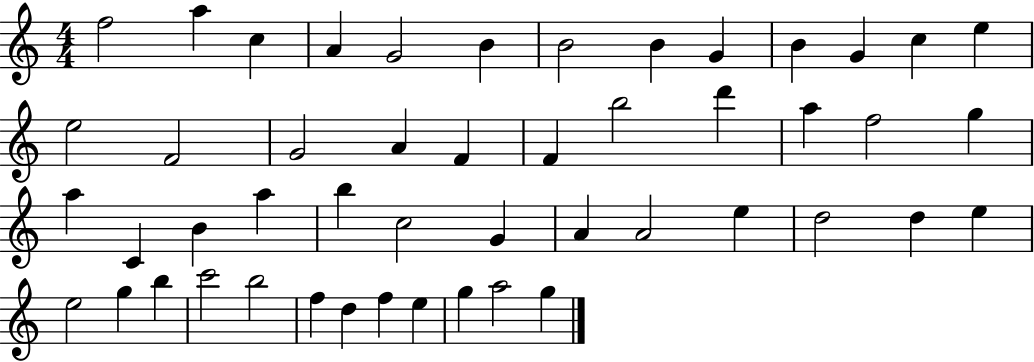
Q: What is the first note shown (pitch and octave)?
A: F5